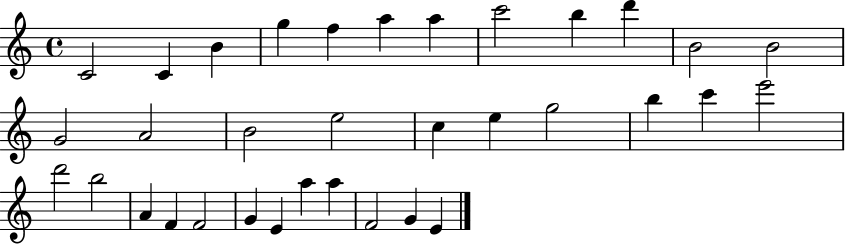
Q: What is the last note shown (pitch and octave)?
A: E4